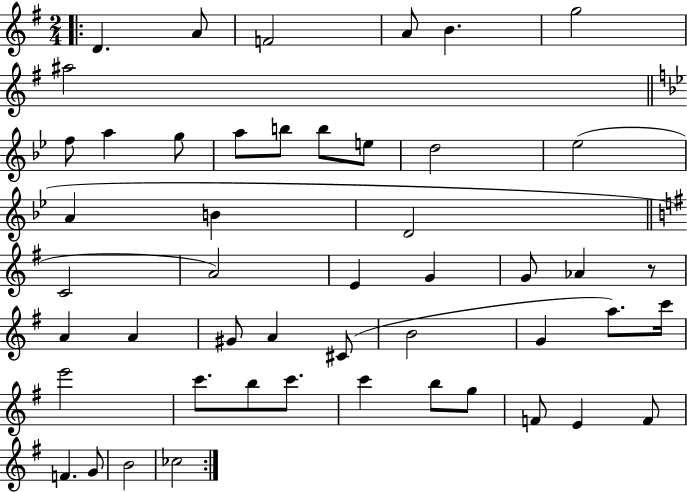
{
  \clef treble
  \numericTimeSignature
  \time 2/4
  \key g \major
  \repeat volta 2 { \bar ".|:" d'4. a'8 | f'2 | a'8 b'4. | g''2 | \break ais''2 | \bar "||" \break \key bes \major f''8 a''4 g''8 | a''8 b''8 b''8 e''8 | d''2 | ees''2( | \break a'4 b'4 | d'2 | \bar "||" \break \key g \major c'2 | a'2) | e'4 g'4 | g'8 aes'4 r8 | \break a'4 a'4 | gis'8 a'4 cis'8( | b'2 | g'4 a''8.) c'''16 | \break e'''2 | c'''8. b''8 c'''8. | c'''4 b''8 g''8 | f'8 e'4 f'8 | \break f'4. g'8 | b'2 | ces''2 | }
}